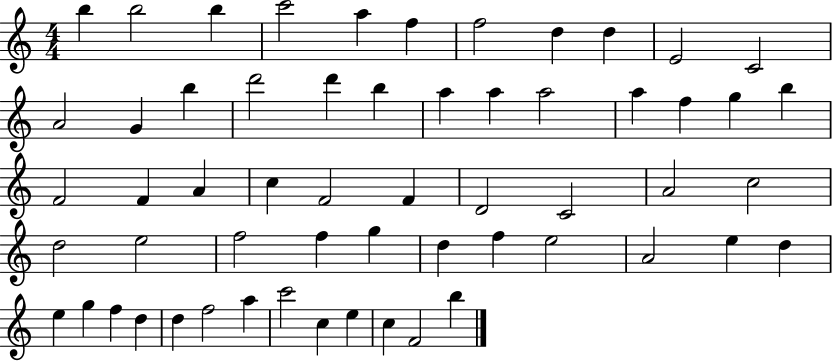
B5/q B5/h B5/q C6/h A5/q F5/q F5/h D5/q D5/q E4/h C4/h A4/h G4/q B5/q D6/h D6/q B5/q A5/q A5/q A5/h A5/q F5/q G5/q B5/q F4/h F4/q A4/q C5/q F4/h F4/q D4/h C4/h A4/h C5/h D5/h E5/h F5/h F5/q G5/q D5/q F5/q E5/h A4/h E5/q D5/q E5/q G5/q F5/q D5/q D5/q F5/h A5/q C6/h C5/q E5/q C5/q F4/h B5/q